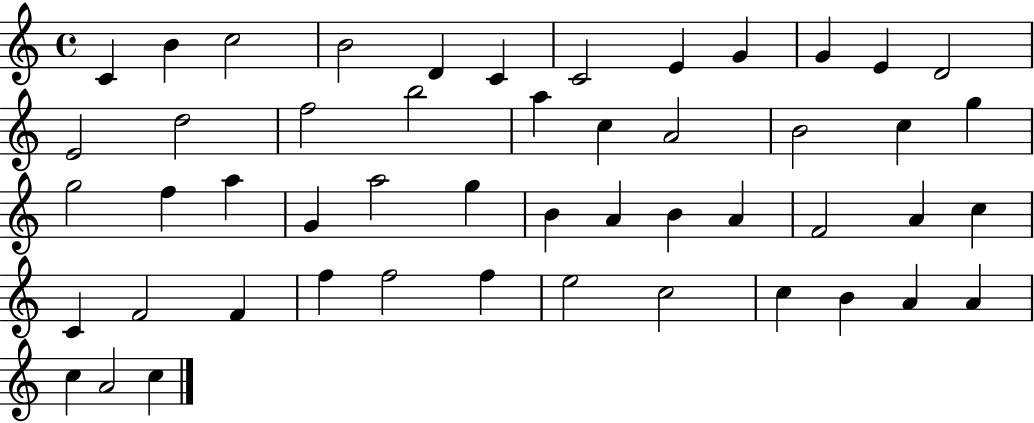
{
  \clef treble
  \time 4/4
  \defaultTimeSignature
  \key c \major
  c'4 b'4 c''2 | b'2 d'4 c'4 | c'2 e'4 g'4 | g'4 e'4 d'2 | \break e'2 d''2 | f''2 b''2 | a''4 c''4 a'2 | b'2 c''4 g''4 | \break g''2 f''4 a''4 | g'4 a''2 g''4 | b'4 a'4 b'4 a'4 | f'2 a'4 c''4 | \break c'4 f'2 f'4 | f''4 f''2 f''4 | e''2 c''2 | c''4 b'4 a'4 a'4 | \break c''4 a'2 c''4 | \bar "|."
}